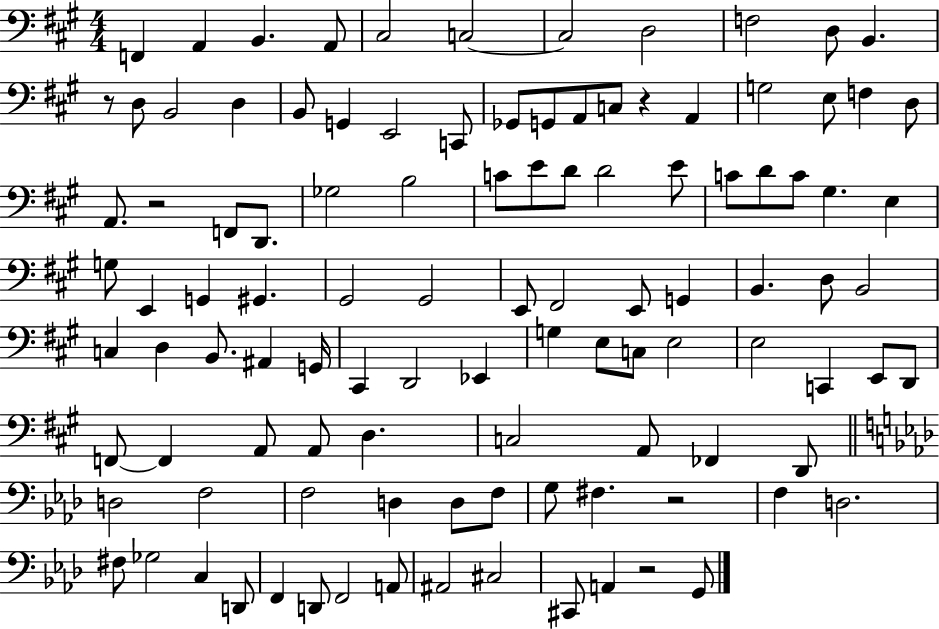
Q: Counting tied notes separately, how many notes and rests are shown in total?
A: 108